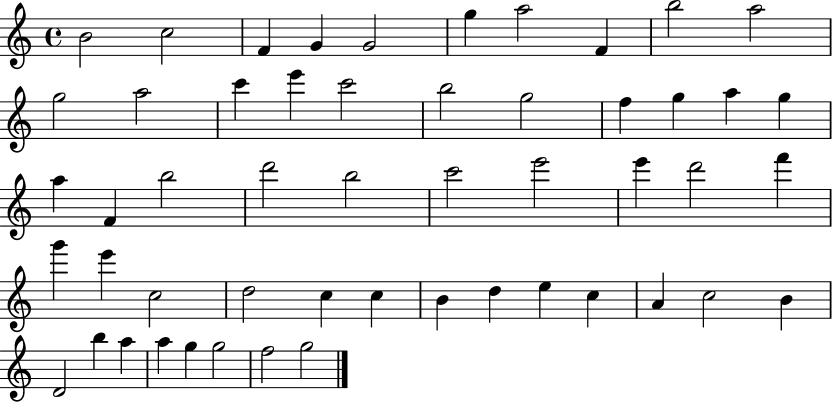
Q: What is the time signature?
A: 4/4